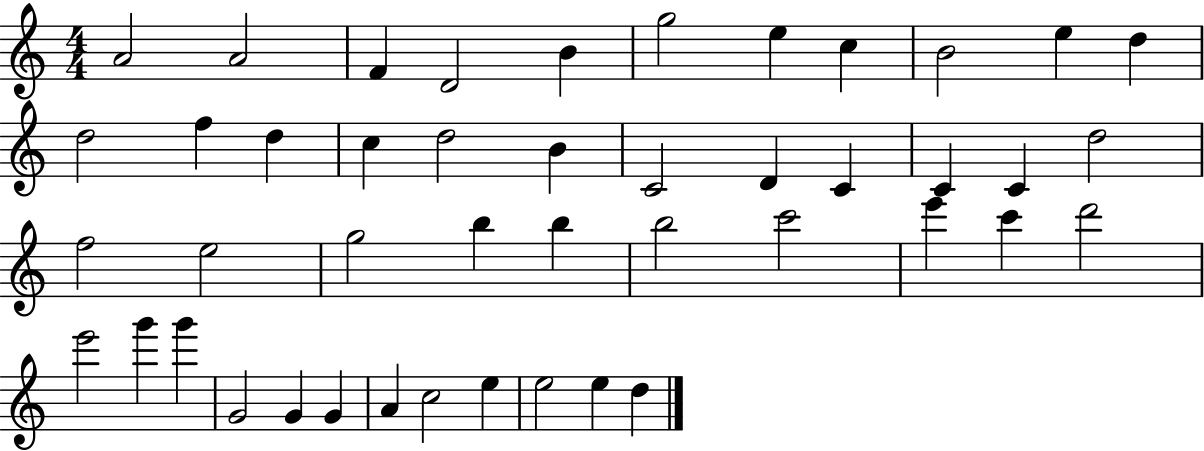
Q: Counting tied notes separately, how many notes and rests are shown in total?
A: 45